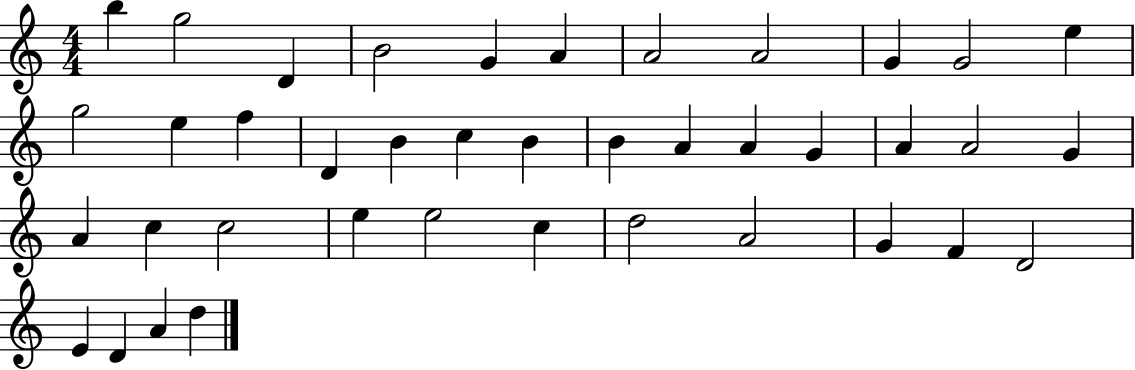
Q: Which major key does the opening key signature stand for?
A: C major